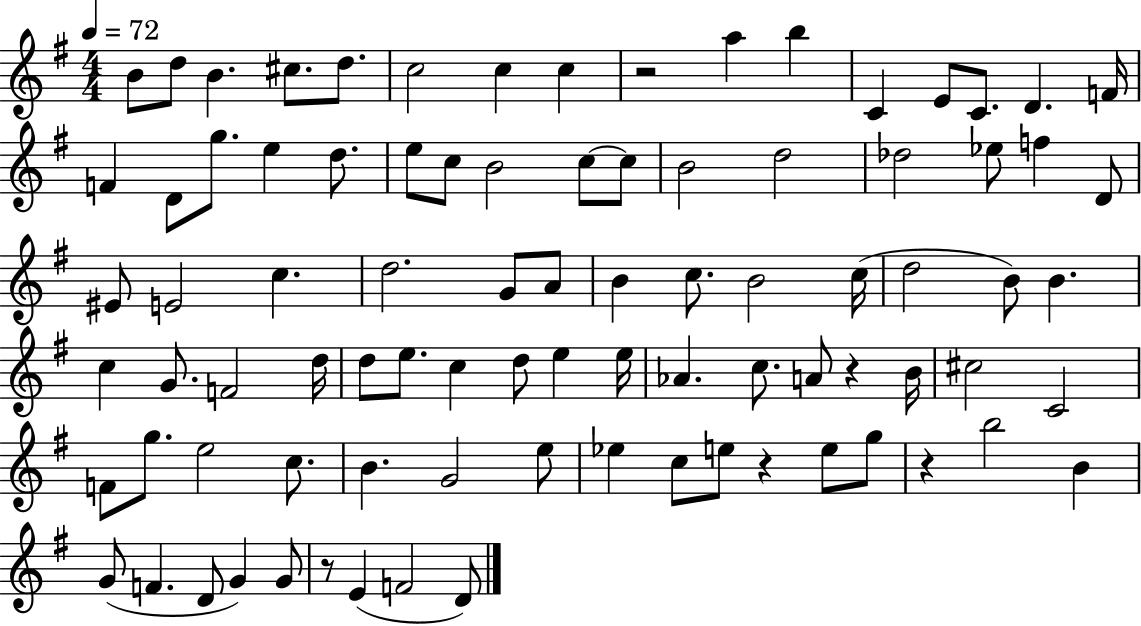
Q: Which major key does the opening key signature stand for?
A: G major